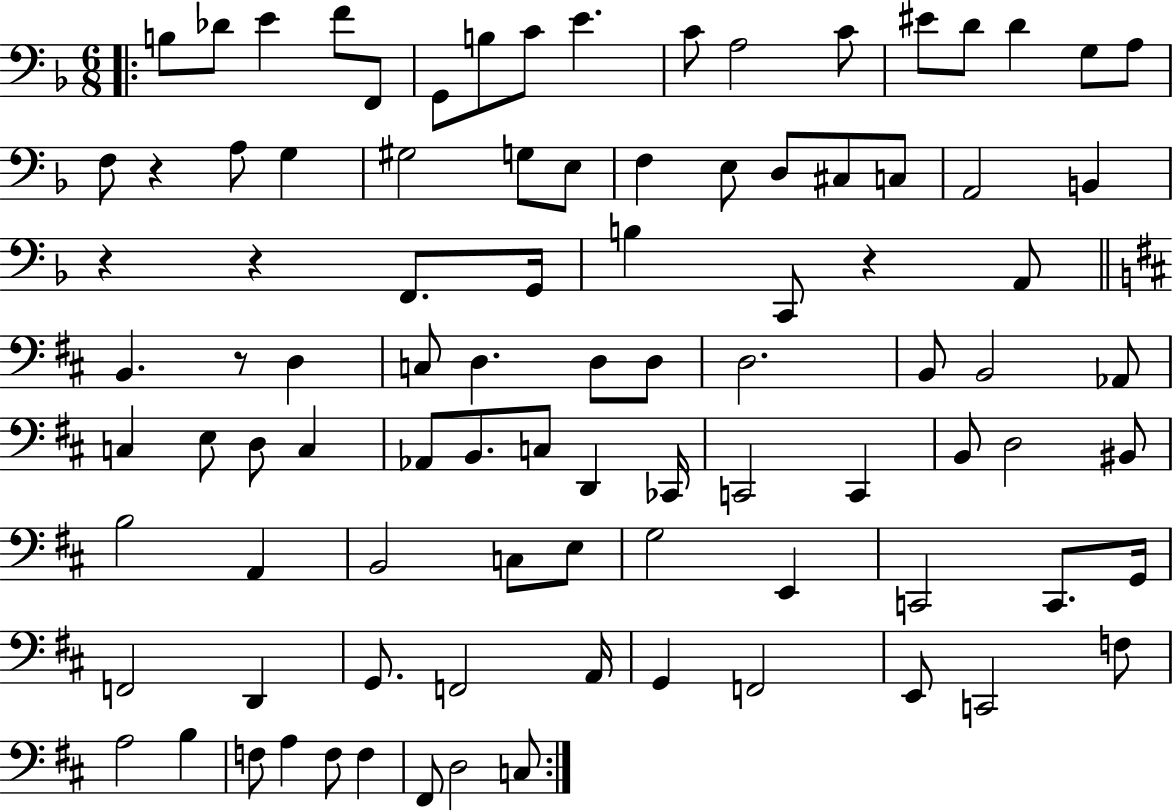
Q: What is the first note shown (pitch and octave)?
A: B3